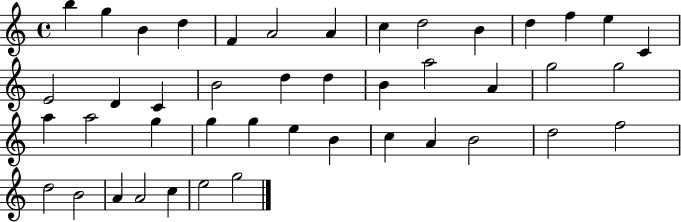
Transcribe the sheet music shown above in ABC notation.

X:1
T:
M:C
L:1/8
K:C
b2 g2 B2 d2 | F2 A4 A2 | c2 d4 B2 | d2 f2 e2 C2 |
E4 D2 C2 | B4 d2 d2 | B2 a4 A2 | g4 g4 |
a2 a4 g2 | g2 g2 e2 B2 | c2 A2 B4 | d4 f4 |
d4 B4 | A2 A4 c2 | e4 g4 |]